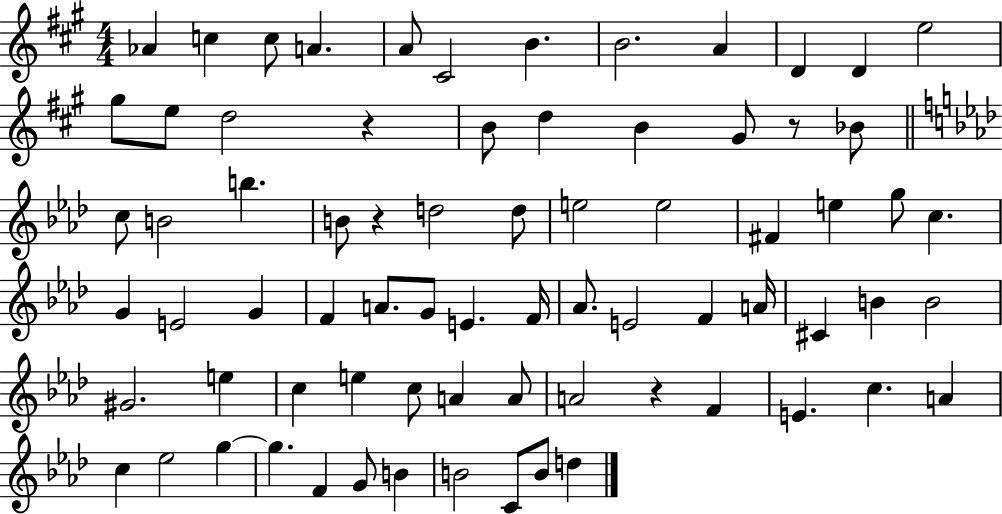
Ab4/q C5/q C5/e A4/q. A4/e C#4/h B4/q. B4/h. A4/q D4/q D4/q E5/h G#5/e E5/e D5/h R/q B4/e D5/q B4/q G#4/e R/e Bb4/e C5/e B4/h B5/q. B4/e R/q D5/h D5/e E5/h E5/h F#4/q E5/q G5/e C5/q. G4/q E4/h G4/q F4/q A4/e. G4/e E4/q. F4/s Ab4/e. E4/h F4/q A4/s C#4/q B4/q B4/h G#4/h. E5/q C5/q E5/q C5/e A4/q A4/e A4/h R/q F4/q E4/q. C5/q. A4/q C5/q Eb5/h G5/q G5/q. F4/q G4/e B4/q B4/h C4/e B4/e D5/q